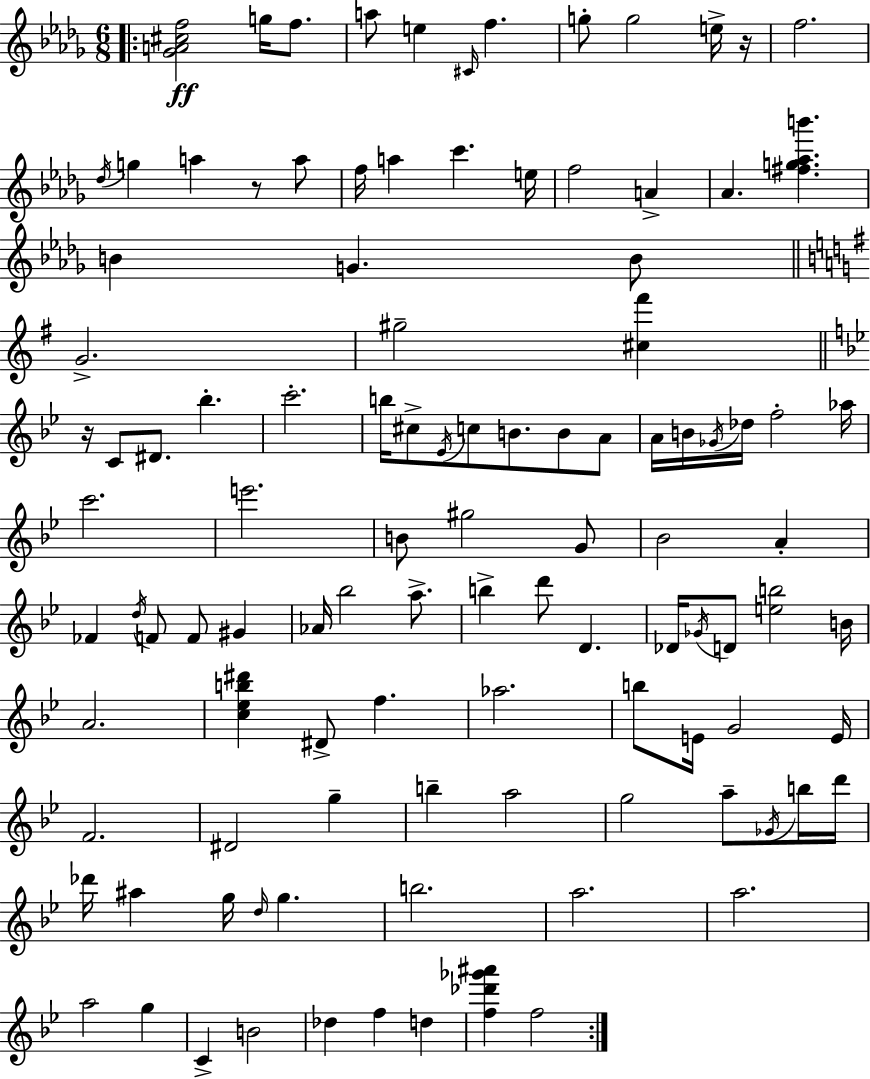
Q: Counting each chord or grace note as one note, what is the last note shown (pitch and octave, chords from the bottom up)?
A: F5